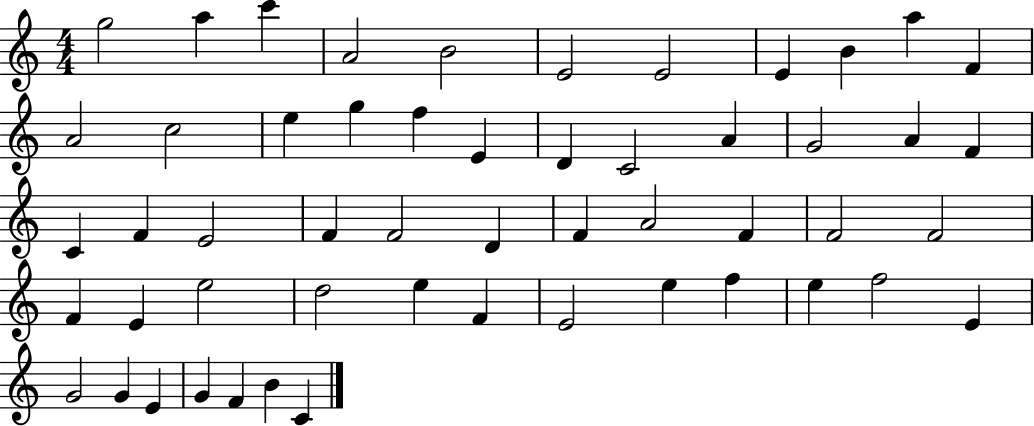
X:1
T:
M:4/4
L:1/8
K:C
g4 a2 c'2 | A4 B4 | E4 E4 | E2 B2 a2 F2 |
A4 c4 | e2 g2 f2 E2 | D2 C4 A2 | G4 A2 F2 |
C2 F2 E4 | F2 F4 D2 | F2 A4 F2 | F4 F4 |
F2 E2 e4 | d4 e2 F2 | E4 e2 f2 | e2 f4 E2 |
G4 G2 E2 | G2 F2 B2 C2 |]